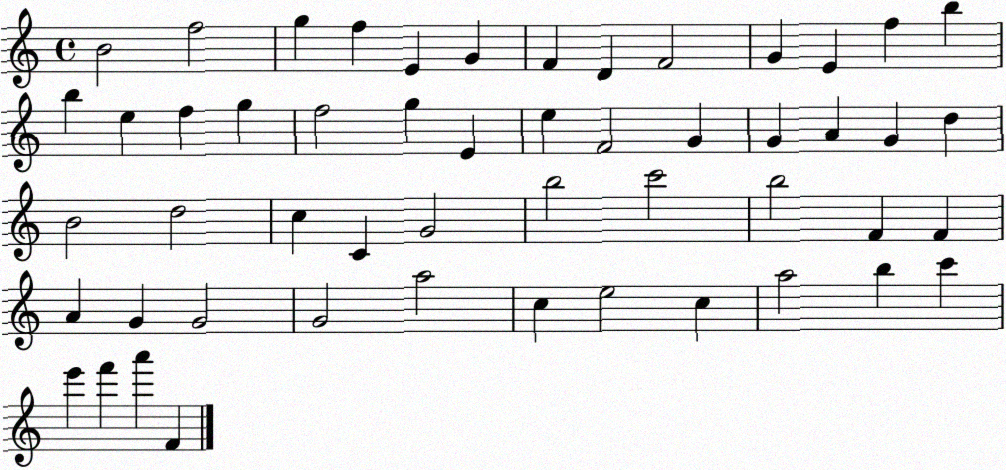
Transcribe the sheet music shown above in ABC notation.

X:1
T:
M:C
L:1/8
K:C
B4 f4 | g2 f2 E2 G2 | F2 D2 F4 | G2 E2 f2 b2 |
b2 e2 f2 g2 | f4 g2 E2 | e2 F4 G2 | G2 A2 G2 d2 |
B4 d4 | c2 C2 G4 | b4 c'4 | b4 F2 F2 |
A2 G2 G4 | G4 a4 | c2 e4 c2 | a4 b2 c'2 |
e'2 f'2 a'2 F2 |]